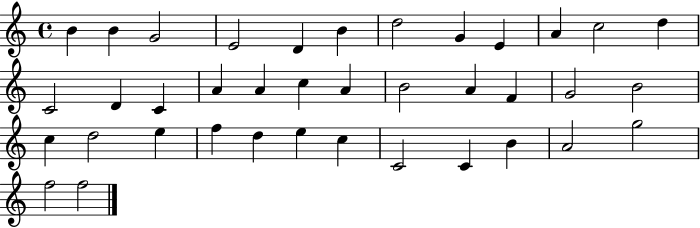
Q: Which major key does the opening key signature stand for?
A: C major